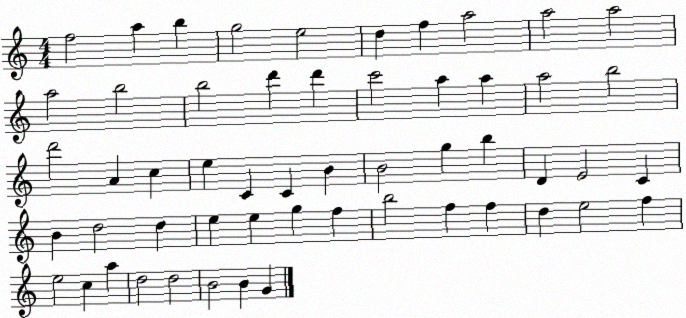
X:1
T:
M:4/4
L:1/8
K:C
f4 a2 b2 | g4 e4 | d2 f2 a4 | a4 a4 |
a4 b4 | b4 d'2 d'2 | c'4 a2 a2 | a4 b4 |
d'4 A2 c2 | e2 C2 C2 B2 | B4 g2 b2 | D2 E4 C2 |
B2 d4 d2 | e2 e2 g2 f2 | b4 f2 f2 | d2 e4 f2 |
e4 c2 a2 | d4 d4 | B4 B2 G2 |]